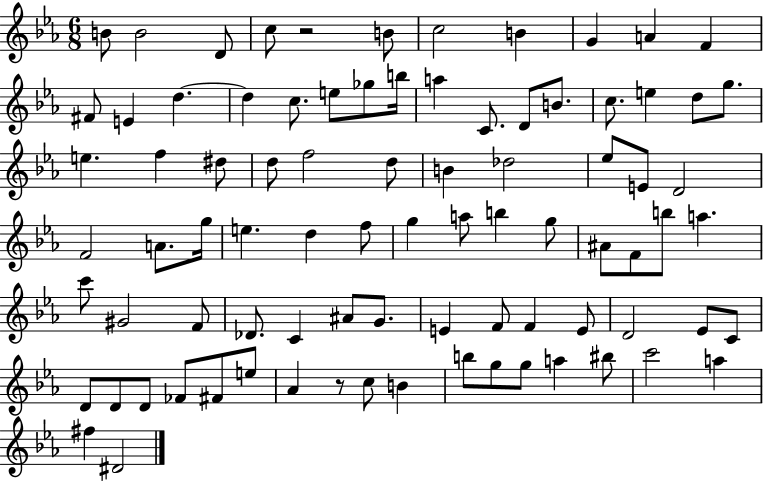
X:1
T:
M:6/8
L:1/8
K:Eb
=B =B4 D | c z4 =B | c4 =B2 | G2 =A2 F2 |
^F =E2 d3- | d2 c3/2 =e _g =b/2 | =a2 C3/2 D =B3/2 | c3/2 =e2 d g3/2 |
=e3 f2 ^d | d f4 d | =B2 _d4 | e =E D4 |
F4 =A3/2 g/2 | =e3 d2 f | g2 =a =b2 g | ^A F =b =a3 |
c' ^G4 F | _D3/2 C2 ^A G3/2 | =E2 F F2 =E | D4 E C |
D D D _F ^F =e | A2 z c =B2 | =b g g =a2 ^b | c'4 =a2 |
^f2 ^D4 |]